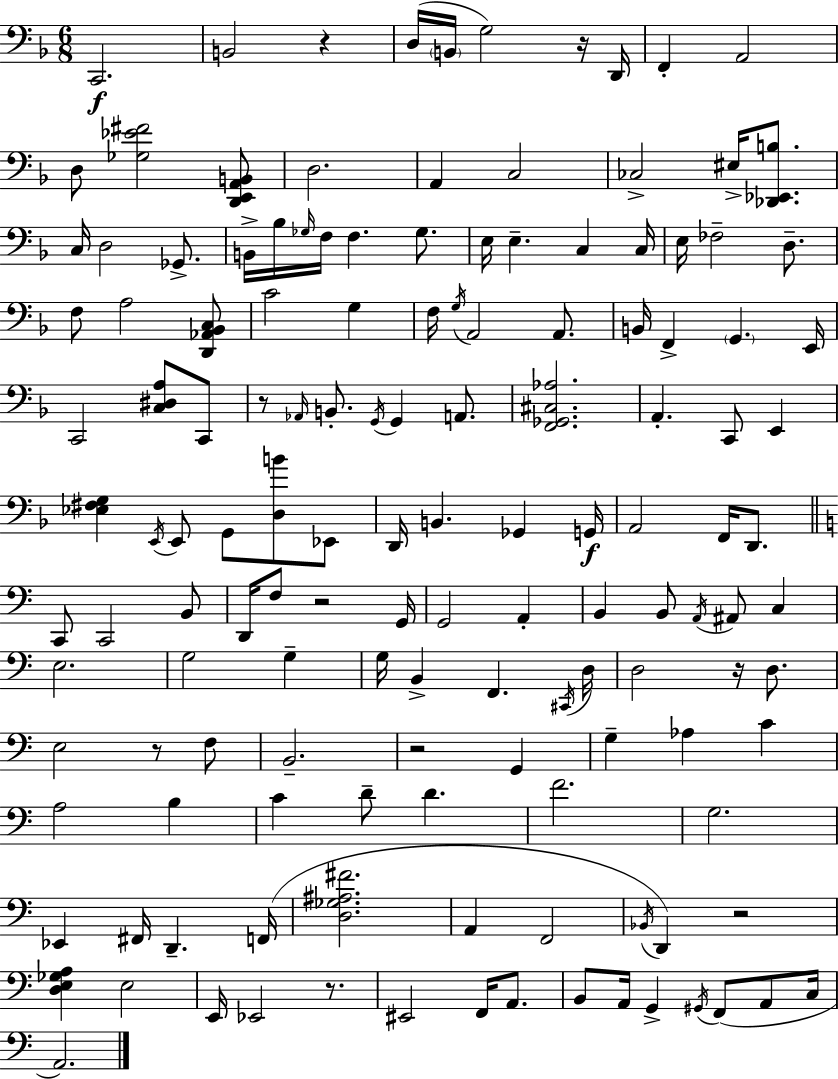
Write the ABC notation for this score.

X:1
T:
M:6/8
L:1/8
K:F clef=bass
!f!C,,6 | =B,,4 z2 | (D,/2 =B,,/2 G,4) z/2 D,,/2 | .F,,2 A,,4 |
D, [_G,_E^F]4 [D,,=E,,A,,=B,,] | D,6 | A,,2 C,4 | !accent!_C,4 !accent!^E,/2 [_D,,_E,,=B,]3/2 |
C,/2 D,4 !accent!_G,,3/2 | !accent!=B,,/2 _B,/2 {_G,/2} F,/2 F,3 _G,3/2 | E,/2 !tenuto!E,3 C,2 C,/2 | E,/2 !tenuto!_F,4 !tenuto!D,3/2 |
F, A,4 [D,,_A,,B,,C,] | C4 G,2 | F,/2 {/G,/2} A,,4 A,,3/2 | =B,,/2 !accent!F,,2 G,,3 E,,/2 |
C,,4 [C,^D,A,] C,, | z {_A,,/2} .=B,,3/2 {/G,,/2} G,,2 =A,,3/2 | [F,,_G,,^C,_A,]6 | .A,,3 C,, E,,2 |
[_E,^F,G,]2 {/=E,,/2} =E,, G,, [D,=B] _E,, | D,,/2 =B,,3 _G,,2 !f!=G,,/2 | A,,4 F,,/2 D,,3/2 ||
K:C clef=bass
C,, C,,4 B,, | D,,/2 F, z4 G,,/2 | G,,4 .A,,2 | B,,2 B,, {/A,,/2} ^A,, C,2 |
E,6 | G,4 !tenuto!G,2 | G,/2 !accent!B,,2 F,,3 {/^C,,/2} D,/2 | D,4 z/2 D,3/2 |
E,4 z F, | !tenuto!B,,6 | z4 G,,2 | !tenuto!G,2 _A,2 C2 |
A,4 B,2 | C2 !tenuto!D D3 | F6 | G,6 |
_E,,2 ^F,,/2 !tenuto!D,,3 (=F,,/2 | [D,_G,^A,^F]6 | A,,2 F,,4 | {/_B,,/2} D,,2) z4 |
[D,E,_G,A,]2 E,4 | E,,/2 _E,,4 z3/2 | ^E,,4 F,,/2 A,,3/2 | B,, A,,/2 !accent!G,,2 {/^G,,/2} (F,, A,, C,/2 |
A,,6) |]